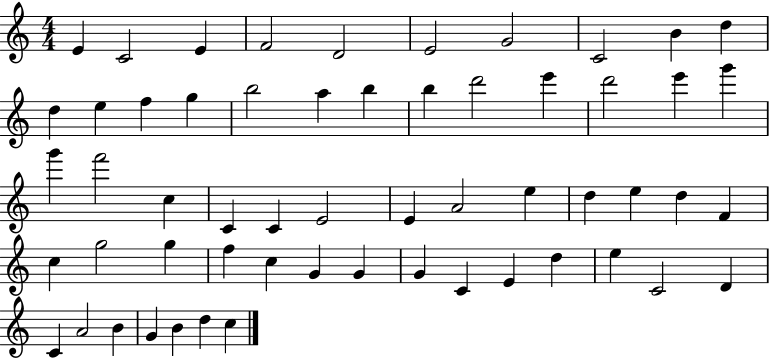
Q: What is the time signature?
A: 4/4